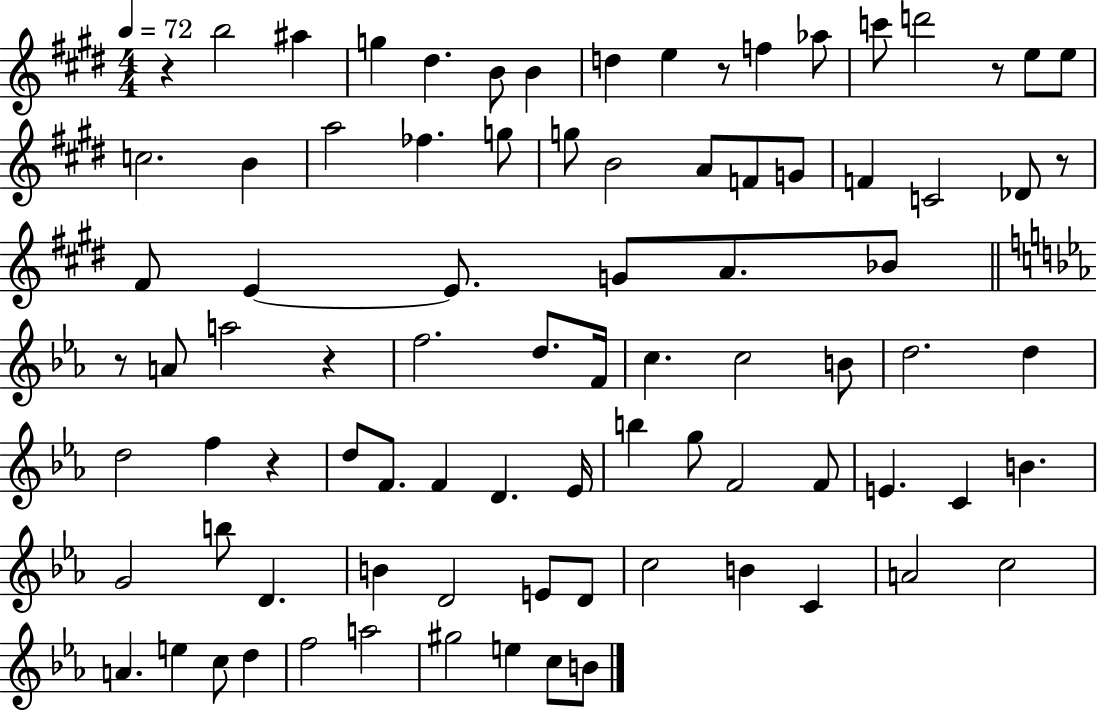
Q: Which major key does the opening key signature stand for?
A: E major